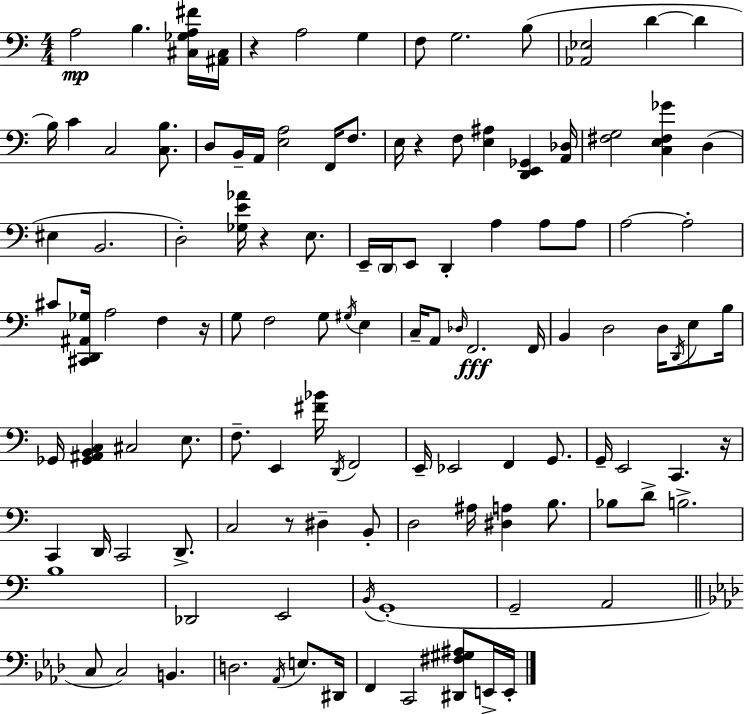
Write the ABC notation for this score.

X:1
T:
M:4/4
L:1/8
K:C clef=bass
!mp!A,4 B,3 [^C,_G,A,^F]/2 [^A,,^C,]/2 | z2 A,4 G,2 | F, G,6 (B, | [_A,,_E,]4 D2- D2 |
B,/2) C2 C,4 [C,B,]3/2 | D, !tenuto!B,,/2 A,,/2 [E,A,]4 F,,/2 F,3/2 | E,/2 z2 F, [E,^A,]2 [D,,E,,_G,,]2 [=A,,_D,]/2 | [^F,G,]4 [C,E,^F,_G]2 (D,2 |
^E,2 B,,6 | .D,4) [_G,E_A]/2 z2 E,3/2 | !tenuto!E,,/2 D,,/2 E,, .D,,2 A,2 A, A, | A,4- .A,4 |
^C [^C,,D,,^A,,_G,]/2 =A,4 F,2 z/2 | G, F,4 G, {/^G,/2} E,2 | !tenuto!C,/2 A,, {_D,/2} !fff!F,,6 F,,/2 | B,,2 D,4 D,/2 {/D,,/2} E, B,/2 |
_G,,/2 [_G,,^A,,B,,C,]2 ^C,4 E,3/2 | !tenuto!F,3/2 E,,2 [^F_B]/2 {/D,,/2} =F,,4 | !tenuto!E,,/2 _E,,4 F,,2 G,,3/2 | !tenuto!G,,/2 E,,4 C,,3 z/2 |
C,,2 D,,/2 C,,4 !accent!D,,3/2 | C,4 z !tenuto!^D,2 .B,, | D,4 ^A,/2 [^D,=A,]2 B,3/2 | _B, !accent!D !accent!=B,6 |
B,8 | _D,,4 E,,4 | {/B,,/2} (.G,,8 | !tenuto!G,,4 A,,4 ||
K:Ab clef=bass
C, C,4) =B,,3 | =D,6 {/A,,/2} =E,3/2 ^D,,/2 | F,,2 C,,4 [^D,,^F,^G,^A,] !accent!=E,,/2 .=E,,/2 |]